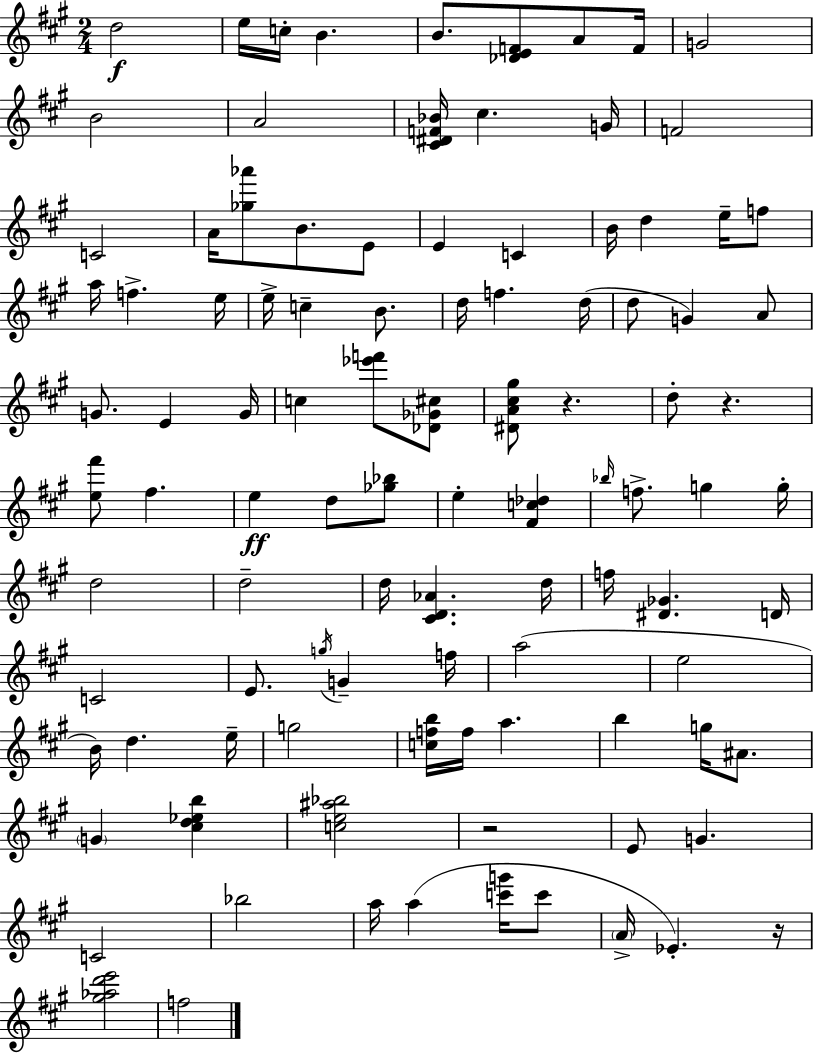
X:1
T:
M:2/4
L:1/8
K:A
!f!d4 | e/2 .=c/2 B3 | B3/2 [_DE=F] A =F/2 | =G4 |
B4 | A4 | [C^D=F_B]/2 c3 =G/2 | =F4 |
=C4 | A/2 [_g_a'] B3/2 E | E2 =C2 | B/2 d2 !tenuto!e/2 =f |
a/2 !accent!=f3 e/2 | !accent!e/2 !tenuto!=c2 B3/2 | d/2 =f3 (d/2 | d =G2) A |
=G3/2 E2 =G/2 | =c2 [_e'=f'] [_D_G^c] | [^DAcg] z3 | .d z3 |
[ef'] f3 | !ff!e2 d [_g_b] | .e2 [F=c_d]2 | {_b/2} !accent!=f3/2 =g2 .=g/2 |
d4 | !tenuto!d4 | d/2 [CD_A]3 d/2 | =f/2 [^D_G]3 =D/2 |
=C4 | E3/2 {/=g/2} !tenuto!=G2 =f/2 | (a4 | e4 |
B/2) d3 !tenuto!e/2 | =g4 | [=c=fb]/2 =f/2 a3 | b2 =g/2 ^A3/2 |
=G2 [cd_eb]2 | [=ce^a_b]4 | z4 | E =G3 |
=C4 | _b4 | a/2 (a2 [=c'=g']/2 =c' | !accent!A/2 ._E3) z/2 |
[g_ad'e']4 | =f4 |]